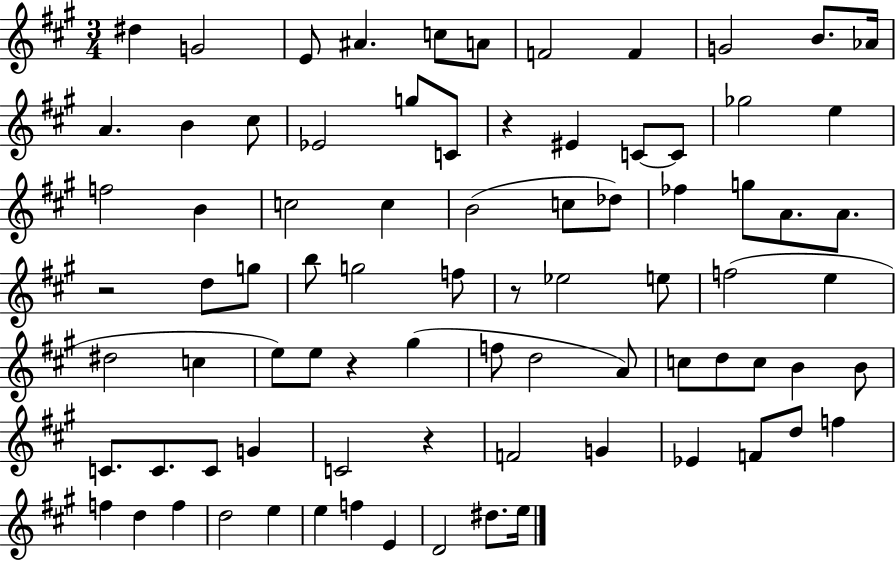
X:1
T:
M:3/4
L:1/8
K:A
^d2 =G4 | E ^A3 =c =A | =F4 =F2 | =G4 B3/2 _A/2 |
A3 B2 c | _E4 =g =C | z2 ^E2 =C- =C | _g4 e2 |
=f4 B2 | =c4 =c2 | (B4 =c _d) | _f2 =g A3/2 A3/2 |
z4 d =g | b =g4 =f | z _e4 =e | (=f4 e2 |
^d4 =c2 | e) e z2 (g2 | =f d4 A) | =c d =c B2 B |
=C3/2 =C3/2 =C =G2 | =C4 z2 | =F4 =G2 | _E2 =F d =f2 |
=f2 d2 =f2 | d4 e2 | e2 =f2 E2 | D4 ^d3/2 e/2 |]